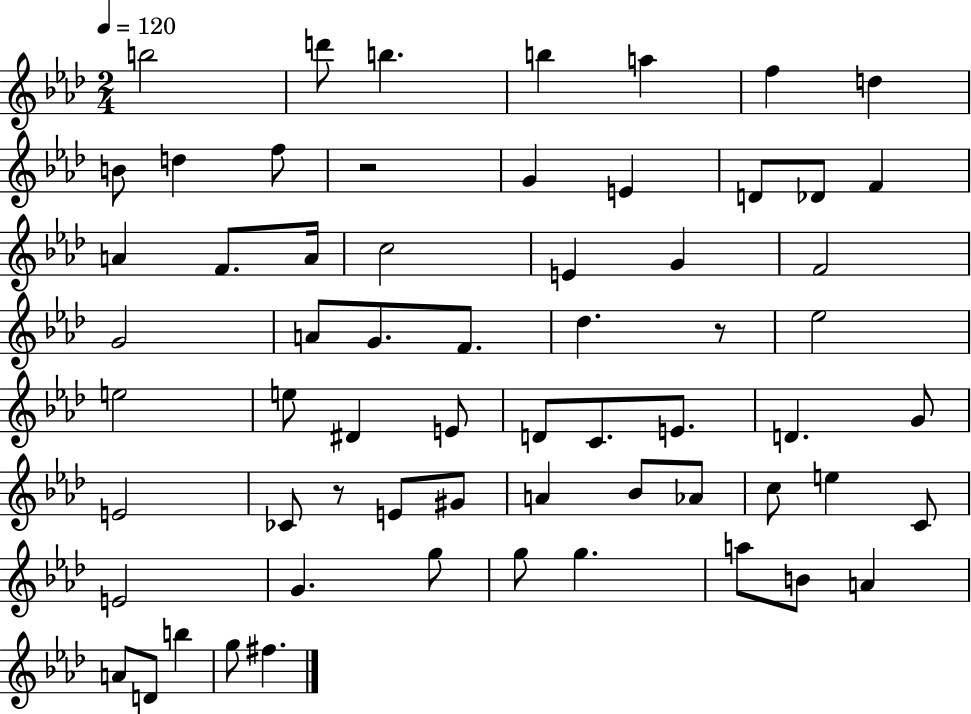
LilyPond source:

{
  \clef treble
  \numericTimeSignature
  \time 2/4
  \key aes \major
  \tempo 4 = 120
  b''2 | d'''8 b''4. | b''4 a''4 | f''4 d''4 | \break b'8 d''4 f''8 | r2 | g'4 e'4 | d'8 des'8 f'4 | \break a'4 f'8. a'16 | c''2 | e'4 g'4 | f'2 | \break g'2 | a'8 g'8. f'8. | des''4. r8 | ees''2 | \break e''2 | e''8 dis'4 e'8 | d'8 c'8. e'8. | d'4. g'8 | \break e'2 | ces'8 r8 e'8 gis'8 | a'4 bes'8 aes'8 | c''8 e''4 c'8 | \break e'2 | g'4. g''8 | g''8 g''4. | a''8 b'8 a'4 | \break a'8 d'8 b''4 | g''8 fis''4. | \bar "|."
}